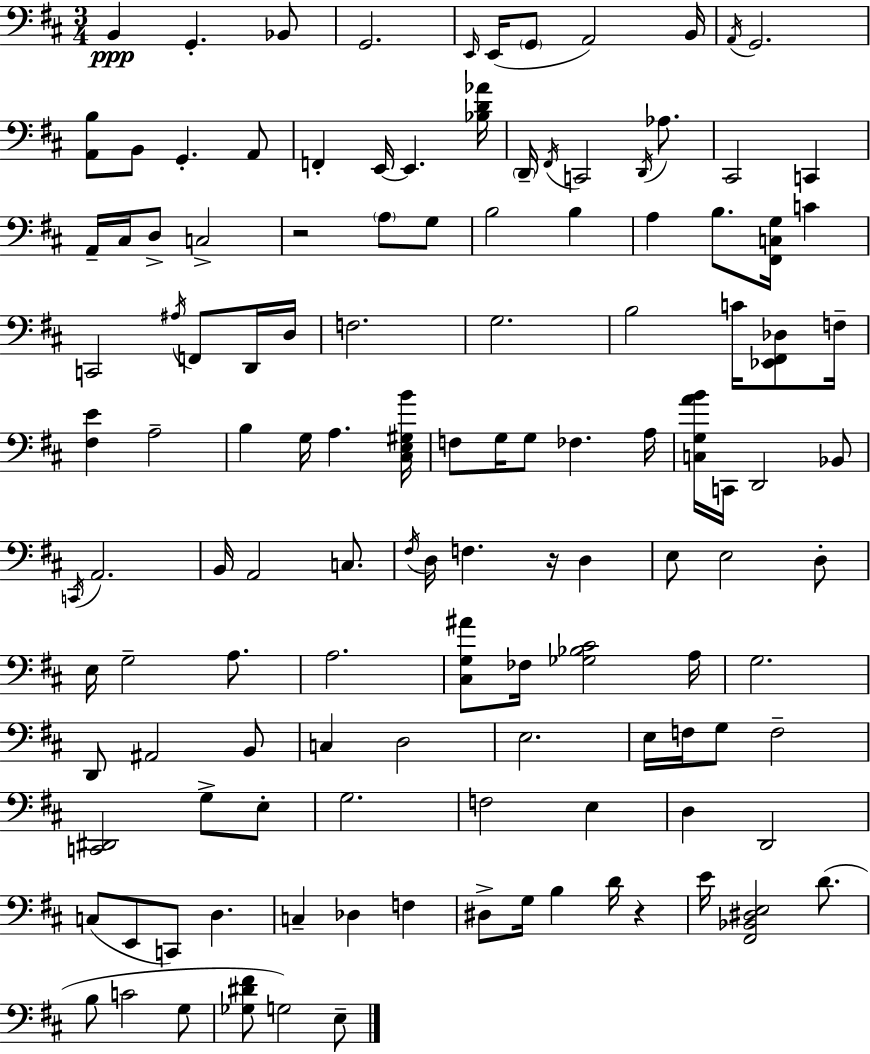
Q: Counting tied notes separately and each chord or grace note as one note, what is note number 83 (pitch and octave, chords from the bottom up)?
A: [Gb3,Bb3,C#4]